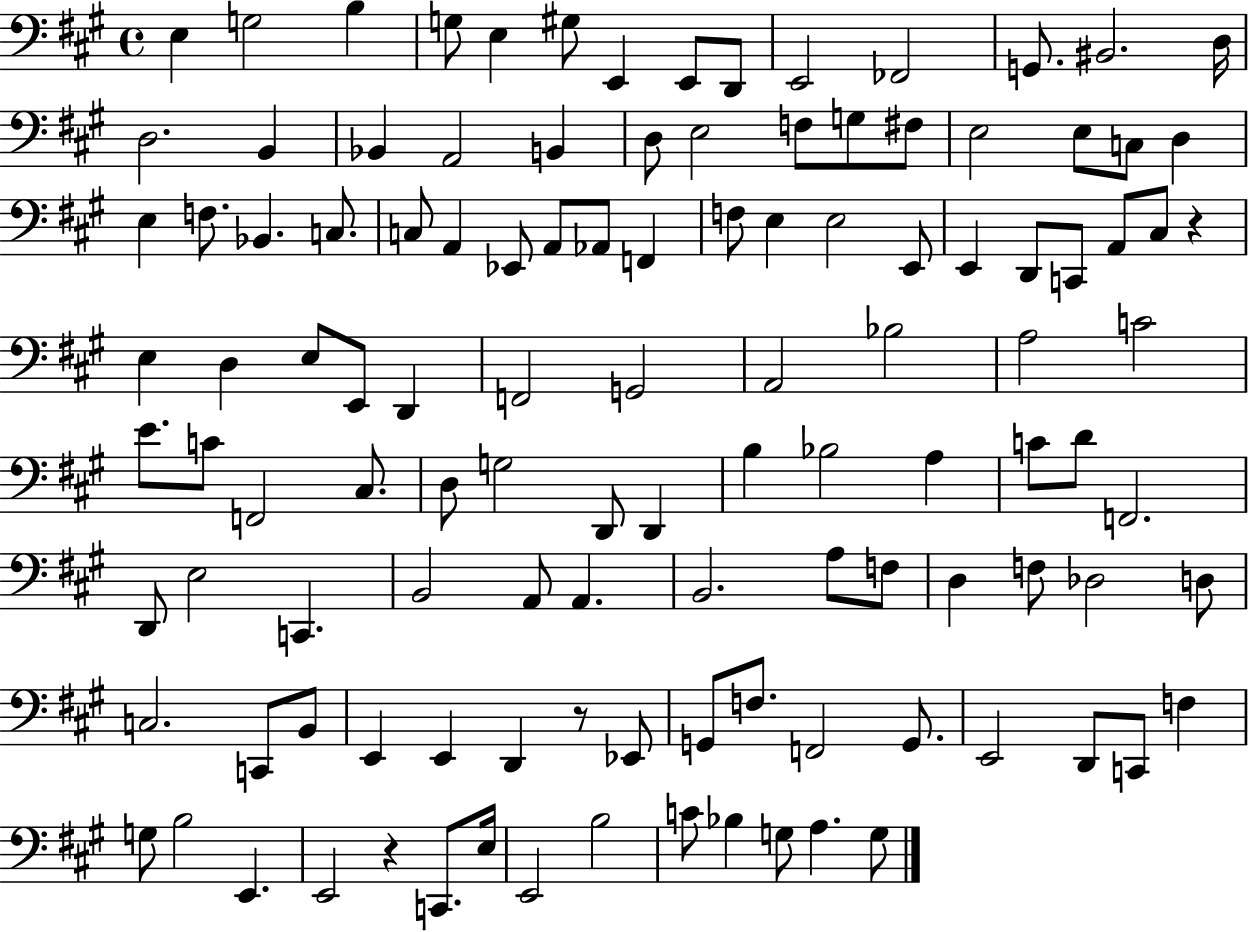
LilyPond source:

{
  \clef bass
  \time 4/4
  \defaultTimeSignature
  \key a \major
  e4 g2 b4 | g8 e4 gis8 e,4 e,8 d,8 | e,2 fes,2 | g,8. bis,2. d16 | \break d2. b,4 | bes,4 a,2 b,4 | d8 e2 f8 g8 fis8 | e2 e8 c8 d4 | \break e4 f8. bes,4. c8. | c8 a,4 ees,8 a,8 aes,8 f,4 | f8 e4 e2 e,8 | e,4 d,8 c,8 a,8 cis8 r4 | \break e4 d4 e8 e,8 d,4 | f,2 g,2 | a,2 bes2 | a2 c'2 | \break e'8. c'8 f,2 cis8. | d8 g2 d,8 d,4 | b4 bes2 a4 | c'8 d'8 f,2. | \break d,8 e2 c,4. | b,2 a,8 a,4. | b,2. a8 f8 | d4 f8 des2 d8 | \break c2. c,8 b,8 | e,4 e,4 d,4 r8 ees,8 | g,8 f8. f,2 g,8. | e,2 d,8 c,8 f4 | \break g8 b2 e,4. | e,2 r4 c,8. e16 | e,2 b2 | c'8 bes4 g8 a4. g8 | \break \bar "|."
}